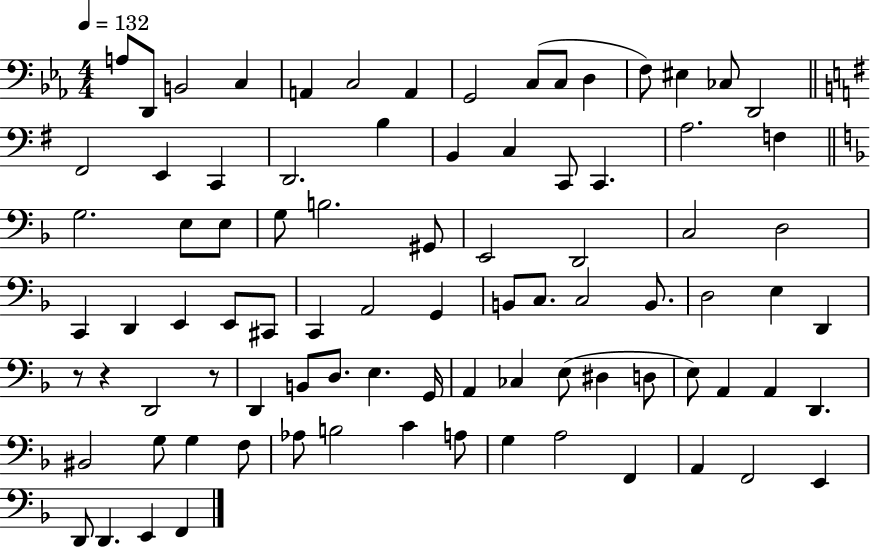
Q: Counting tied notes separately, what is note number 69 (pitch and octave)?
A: G3